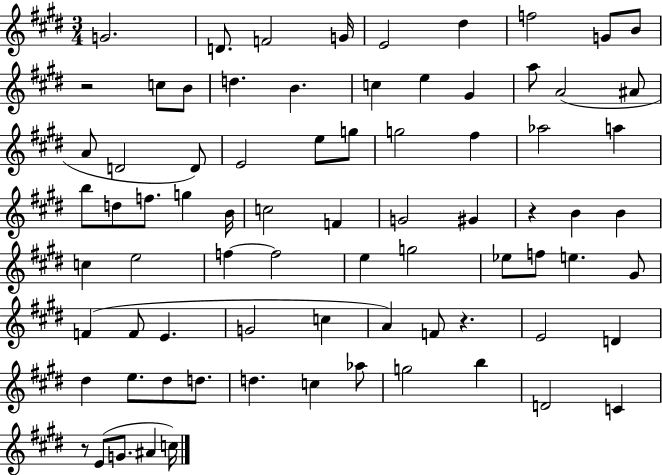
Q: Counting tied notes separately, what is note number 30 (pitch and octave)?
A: B5